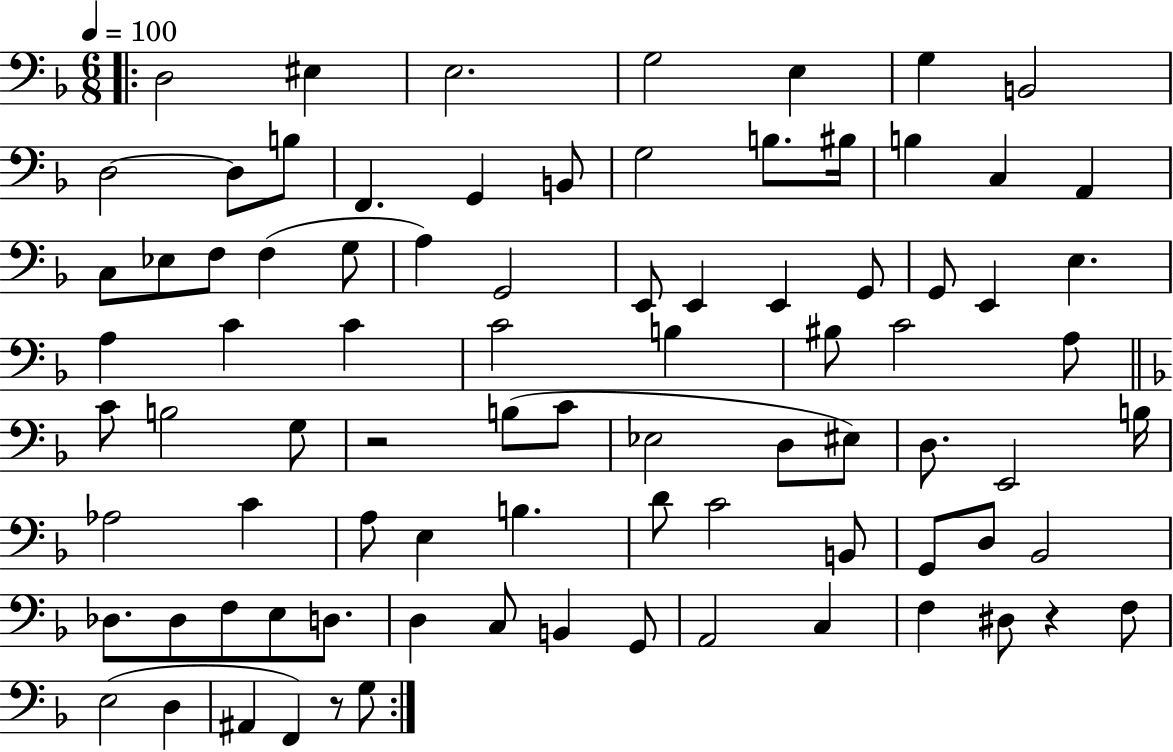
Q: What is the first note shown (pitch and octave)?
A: D3